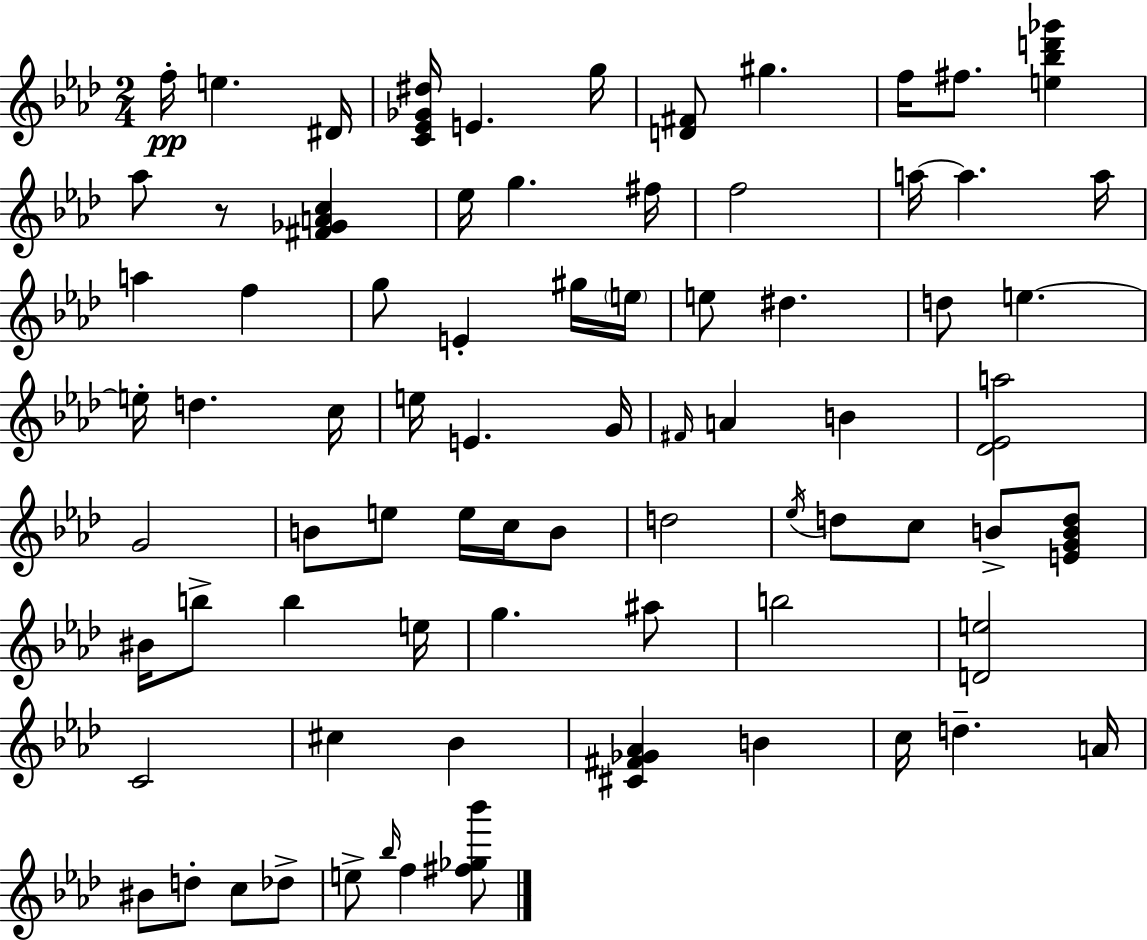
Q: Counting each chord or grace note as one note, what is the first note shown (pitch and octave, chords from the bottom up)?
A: F5